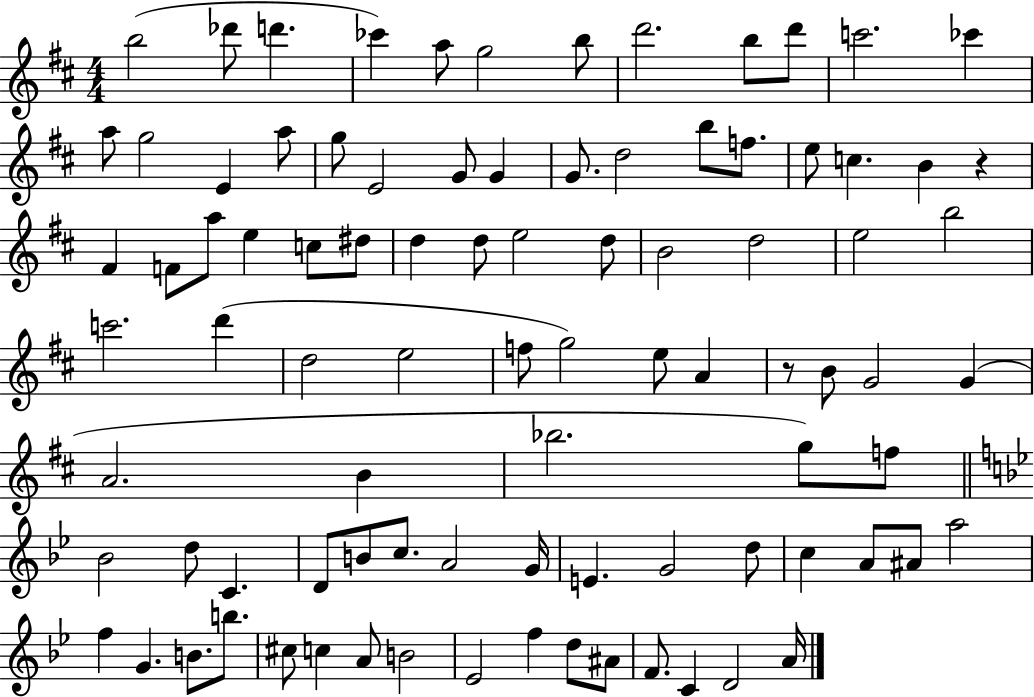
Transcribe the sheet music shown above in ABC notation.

X:1
T:
M:4/4
L:1/8
K:D
(b4 _d' =d'3 | _c'2) a g4 b | d'6 b d' | =c'6 _c'2 |
a g4 E2 a | g E4 G G2 | G3/2 d4 b =f3/2 | e =c3 B2 z2 |
F2 =F a e2 =c ^d | d2 d e4 d | B4 d4 | e4 b4 |
=c'6 (d'2 | d4 e4 | =f g4) e A2 | z B G4 (G2 |
A6 B2 | _b6 g) =f ||
K:Bb
B4 d C3 | D =B c3/2 A4 G/2 | =E3 G4 d | c2 A ^A =a4 |
f2 G3 =B3/2 =b3/2 | ^c =c2 A =B4 | E4 f2 d ^A | F3/2 C2 D4 A/2 |]